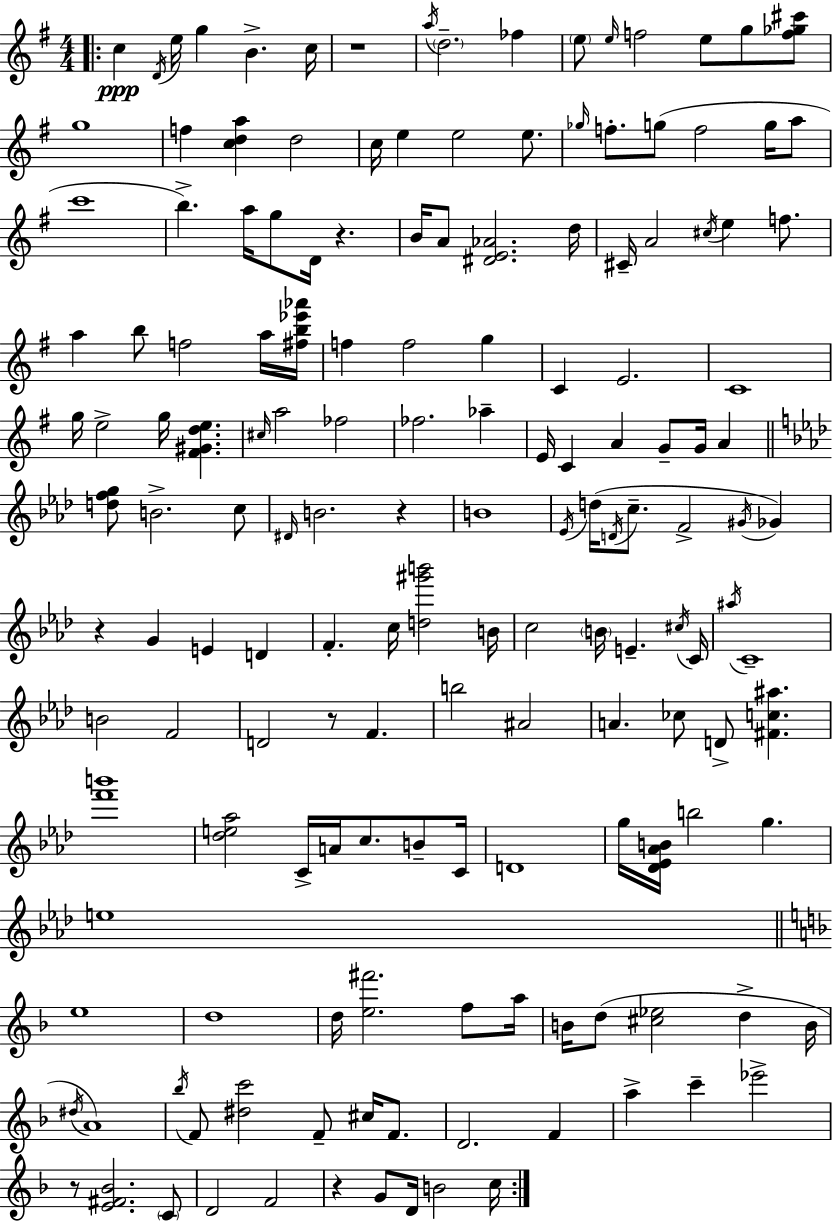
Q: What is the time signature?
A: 4/4